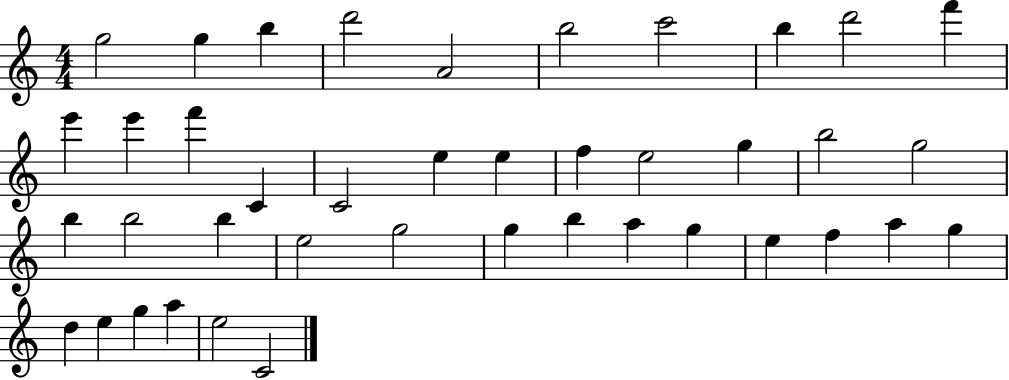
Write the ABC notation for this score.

X:1
T:
M:4/4
L:1/8
K:C
g4 g2 b2 | d'4 A4 | b4 c'4 | b2 d'4 f'2 |
e'2 e'2 f'2 C2 | C4 e2 e2 | f2 e4 g2 | b4 g4 |
b2 b4 b2 | e4 g4 | g2 b2 a2 g2 | e2 f2 a2 g2 |
d2 e2 g2 a2 | e4 C4 |]